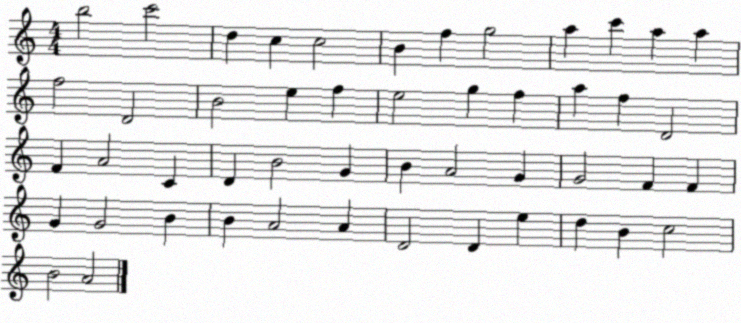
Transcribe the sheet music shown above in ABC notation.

X:1
T:
M:4/4
L:1/8
K:C
b4 c'4 | d2 c2 c4 | B2 f2 g4 | a2 c'2 a2 a2 |
f4 D4 | B4 e2 f2 | e4 g2 f2 | a2 f2 D4 |
F2 A4 C2 | D2 B4 G2 | B2 A4 G2 | G4 F2 F2 |
G2 G4 B2 | B2 A4 A2 | D4 D2 e2 | d2 B2 c4 |
B4 A4 |]